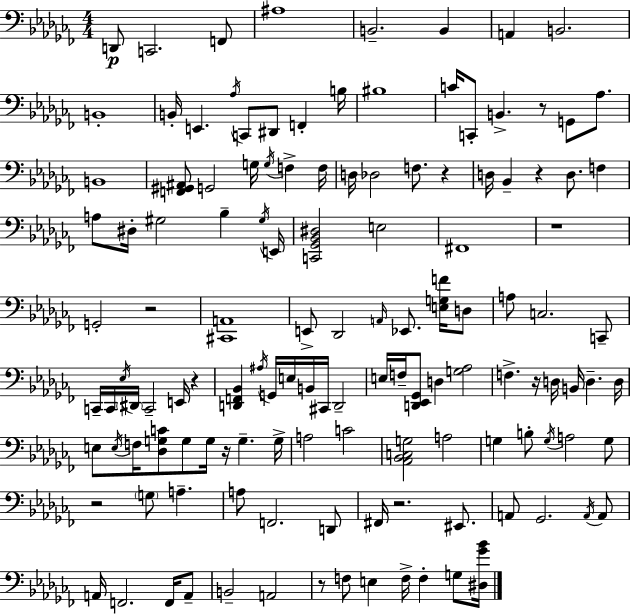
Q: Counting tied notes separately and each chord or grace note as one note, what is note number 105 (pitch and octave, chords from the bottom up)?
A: Gb2